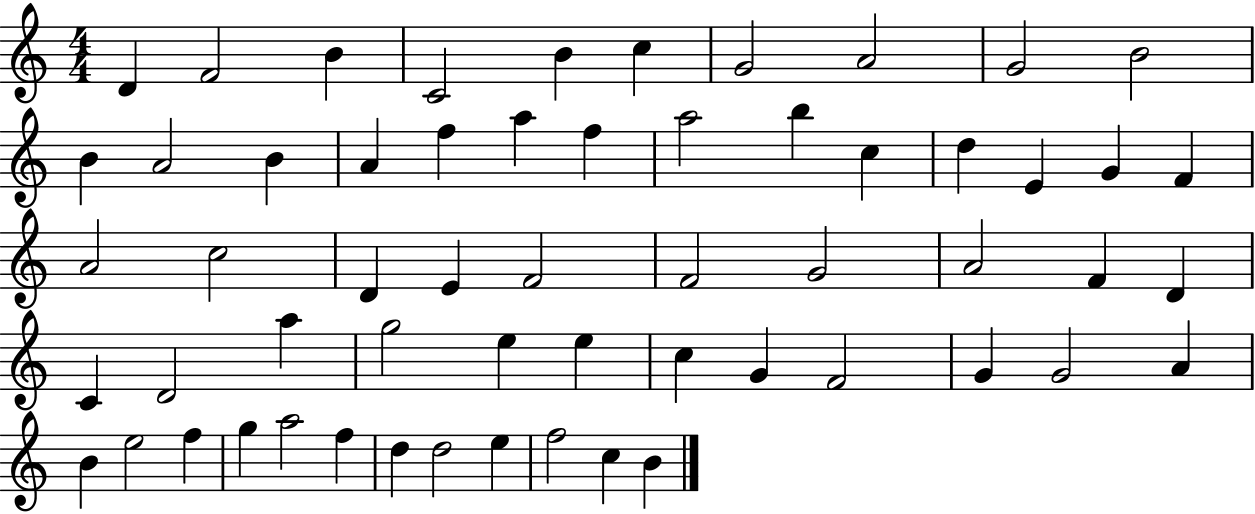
D4/q F4/h B4/q C4/h B4/q C5/q G4/h A4/h G4/h B4/h B4/q A4/h B4/q A4/q F5/q A5/q F5/q A5/h B5/q C5/q D5/q E4/q G4/q F4/q A4/h C5/h D4/q E4/q F4/h F4/h G4/h A4/h F4/q D4/q C4/q D4/h A5/q G5/h E5/q E5/q C5/q G4/q F4/h G4/q G4/h A4/q B4/q E5/h F5/q G5/q A5/h F5/q D5/q D5/h E5/q F5/h C5/q B4/q